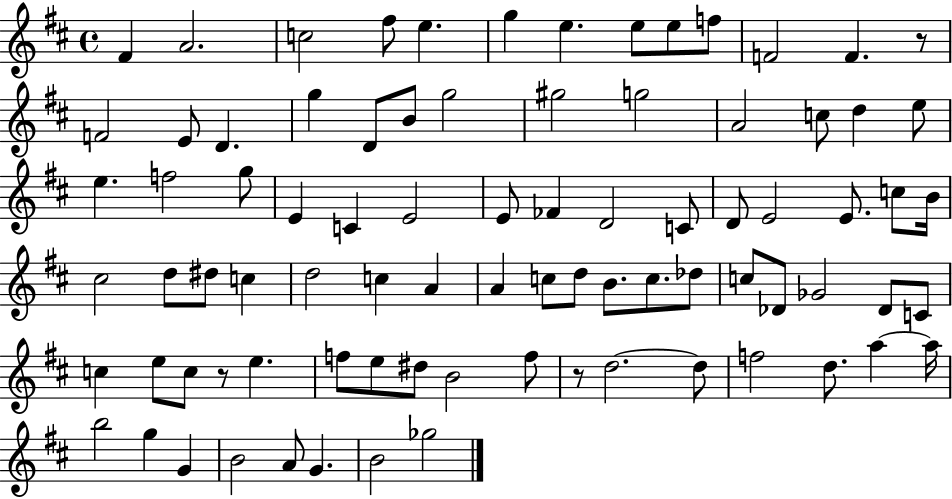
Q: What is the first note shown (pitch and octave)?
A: F#4